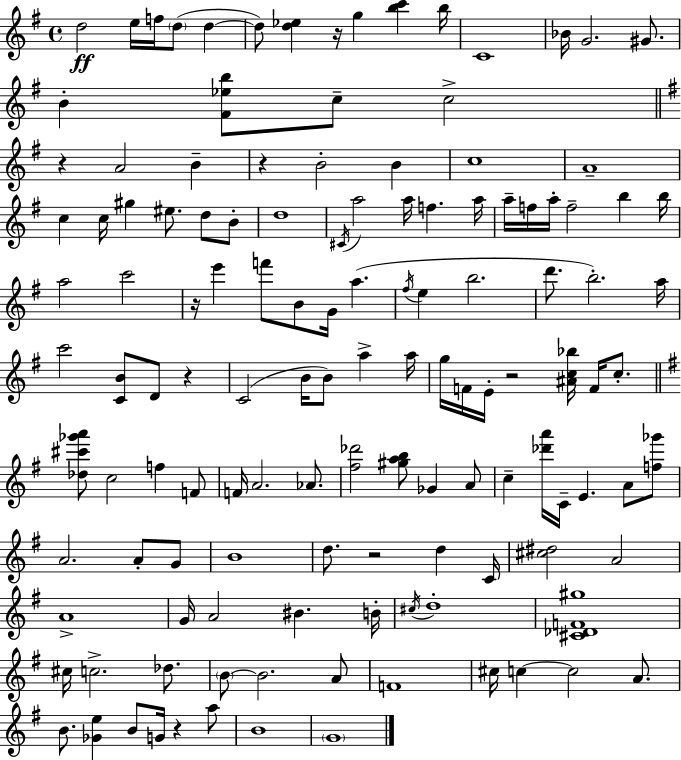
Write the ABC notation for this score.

X:1
T:
M:C
L:1/8
K:G
!ff!d4 e/2 =f/2 (d d2- | d) [d_e]2 z/2 g2 [bc']2 b/2 | C8 | _B/2 G6 ^G3/2 |
.B2 [F_eb] !tenuto!c !accent!c4 ||
K:G
z2 A4 !tenuto!B2 | z2 .B4 B2 | c8 | !tenuto!A8 |
c2 c/2 ^g2 ^e3/2 d .B | d8 | {/^C/2} a4 a/2 =f3 a/2 | !tenuto!a/2 =f/2 .a/2 !tenuto!=f4 b2 b/2 |
a4 c'4 | z/2 e'2 =f' B G/2 (a3 | {/f/2} e2 b6 | d'3/2 .b6) a/2 |
c'4 [CB] D z2 | (C4 B/2 B) !accent!a2 a/2 | g/2 =F/2 .E/2 z4 [^Ac_b]/2 =F/2 .c3/2 ||
K:Em
[_d^c'_g'a'] =c4 =f2 =F | =F/2 A6 _A3/2 | [f_d']4 [^gab] _G2 A | !tenuto!c2 [_d'a']/2 !tenuto!C/2 E3 A [=f_g'] |
A6 .A G | B8 | d3/2 z4 d2 C/2 | [^c^d]4 A4 |
!accent!A8 | G/2 A4 ^B3 .=B/2 | {/^c/2} .d8 | [^C_D=F^g]8 |
^c/2 !accent!=c6 _d3/2 | B- B6 A | =F8 | ^c/2 =c2- =c4 A3/2 |
B3/2 [_Ge]2 B =G/2 z2 a | B8 | G8 |]